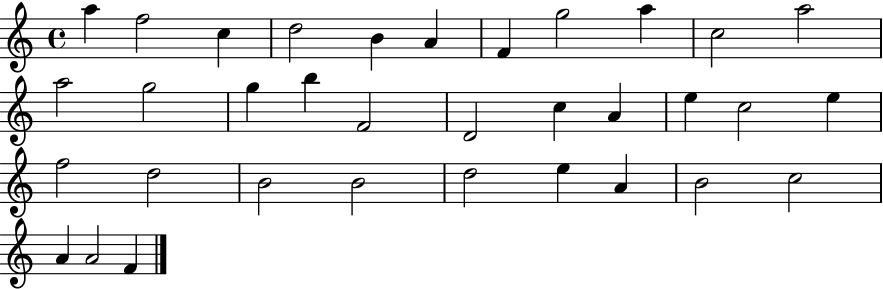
X:1
T:
M:C
L:1/8
K:C
a2 f4 c2 | d4 B2 A2 | F2 g4 a2 | c4 a4 |
a4 g4 | g2 b2 F4 | D4 c2 A2 | e2 c4 e2 |
f4 d4 | B4 B4 | d4 e2 A2 | B4 c4 |
A2 A4 F2 |]